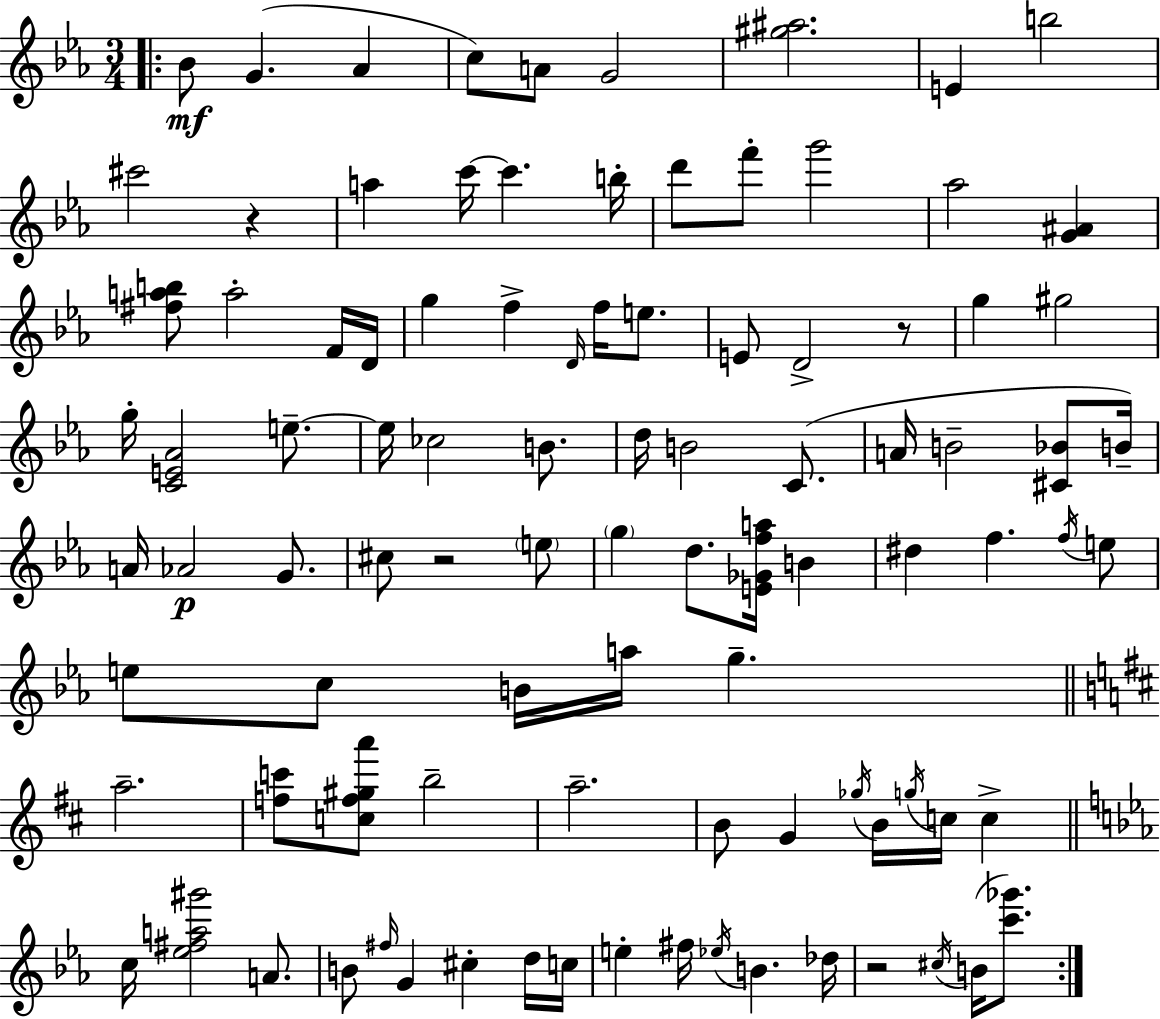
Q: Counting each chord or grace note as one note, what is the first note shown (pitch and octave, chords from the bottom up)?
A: Bb4